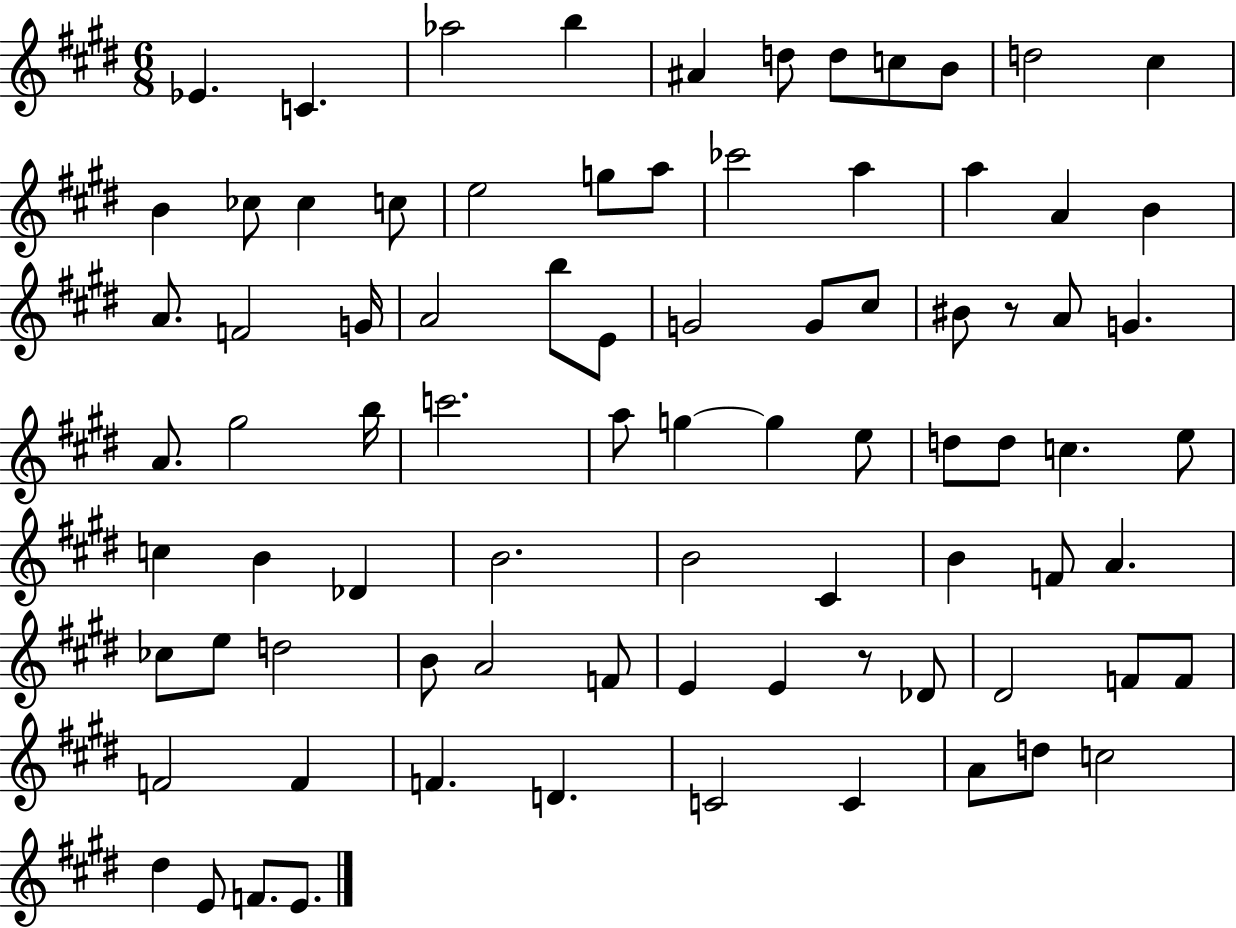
{
  \clef treble
  \numericTimeSignature
  \time 6/8
  \key e \major
  ees'4. c'4. | aes''2 b''4 | ais'4 d''8 d''8 c''8 b'8 | d''2 cis''4 | \break b'4 ces''8 ces''4 c''8 | e''2 g''8 a''8 | ces'''2 a''4 | a''4 a'4 b'4 | \break a'8. f'2 g'16 | a'2 b''8 e'8 | g'2 g'8 cis''8 | bis'8 r8 a'8 g'4. | \break a'8. gis''2 b''16 | c'''2. | a''8 g''4~ g''4 e''8 | d''8 d''8 c''4. e''8 | \break c''4 b'4 des'4 | b'2. | b'2 cis'4 | b'4 f'8 a'4. | \break ces''8 e''8 d''2 | b'8 a'2 f'8 | e'4 e'4 r8 des'8 | dis'2 f'8 f'8 | \break f'2 f'4 | f'4. d'4. | c'2 c'4 | a'8 d''8 c''2 | \break dis''4 e'8 f'8. e'8. | \bar "|."
}